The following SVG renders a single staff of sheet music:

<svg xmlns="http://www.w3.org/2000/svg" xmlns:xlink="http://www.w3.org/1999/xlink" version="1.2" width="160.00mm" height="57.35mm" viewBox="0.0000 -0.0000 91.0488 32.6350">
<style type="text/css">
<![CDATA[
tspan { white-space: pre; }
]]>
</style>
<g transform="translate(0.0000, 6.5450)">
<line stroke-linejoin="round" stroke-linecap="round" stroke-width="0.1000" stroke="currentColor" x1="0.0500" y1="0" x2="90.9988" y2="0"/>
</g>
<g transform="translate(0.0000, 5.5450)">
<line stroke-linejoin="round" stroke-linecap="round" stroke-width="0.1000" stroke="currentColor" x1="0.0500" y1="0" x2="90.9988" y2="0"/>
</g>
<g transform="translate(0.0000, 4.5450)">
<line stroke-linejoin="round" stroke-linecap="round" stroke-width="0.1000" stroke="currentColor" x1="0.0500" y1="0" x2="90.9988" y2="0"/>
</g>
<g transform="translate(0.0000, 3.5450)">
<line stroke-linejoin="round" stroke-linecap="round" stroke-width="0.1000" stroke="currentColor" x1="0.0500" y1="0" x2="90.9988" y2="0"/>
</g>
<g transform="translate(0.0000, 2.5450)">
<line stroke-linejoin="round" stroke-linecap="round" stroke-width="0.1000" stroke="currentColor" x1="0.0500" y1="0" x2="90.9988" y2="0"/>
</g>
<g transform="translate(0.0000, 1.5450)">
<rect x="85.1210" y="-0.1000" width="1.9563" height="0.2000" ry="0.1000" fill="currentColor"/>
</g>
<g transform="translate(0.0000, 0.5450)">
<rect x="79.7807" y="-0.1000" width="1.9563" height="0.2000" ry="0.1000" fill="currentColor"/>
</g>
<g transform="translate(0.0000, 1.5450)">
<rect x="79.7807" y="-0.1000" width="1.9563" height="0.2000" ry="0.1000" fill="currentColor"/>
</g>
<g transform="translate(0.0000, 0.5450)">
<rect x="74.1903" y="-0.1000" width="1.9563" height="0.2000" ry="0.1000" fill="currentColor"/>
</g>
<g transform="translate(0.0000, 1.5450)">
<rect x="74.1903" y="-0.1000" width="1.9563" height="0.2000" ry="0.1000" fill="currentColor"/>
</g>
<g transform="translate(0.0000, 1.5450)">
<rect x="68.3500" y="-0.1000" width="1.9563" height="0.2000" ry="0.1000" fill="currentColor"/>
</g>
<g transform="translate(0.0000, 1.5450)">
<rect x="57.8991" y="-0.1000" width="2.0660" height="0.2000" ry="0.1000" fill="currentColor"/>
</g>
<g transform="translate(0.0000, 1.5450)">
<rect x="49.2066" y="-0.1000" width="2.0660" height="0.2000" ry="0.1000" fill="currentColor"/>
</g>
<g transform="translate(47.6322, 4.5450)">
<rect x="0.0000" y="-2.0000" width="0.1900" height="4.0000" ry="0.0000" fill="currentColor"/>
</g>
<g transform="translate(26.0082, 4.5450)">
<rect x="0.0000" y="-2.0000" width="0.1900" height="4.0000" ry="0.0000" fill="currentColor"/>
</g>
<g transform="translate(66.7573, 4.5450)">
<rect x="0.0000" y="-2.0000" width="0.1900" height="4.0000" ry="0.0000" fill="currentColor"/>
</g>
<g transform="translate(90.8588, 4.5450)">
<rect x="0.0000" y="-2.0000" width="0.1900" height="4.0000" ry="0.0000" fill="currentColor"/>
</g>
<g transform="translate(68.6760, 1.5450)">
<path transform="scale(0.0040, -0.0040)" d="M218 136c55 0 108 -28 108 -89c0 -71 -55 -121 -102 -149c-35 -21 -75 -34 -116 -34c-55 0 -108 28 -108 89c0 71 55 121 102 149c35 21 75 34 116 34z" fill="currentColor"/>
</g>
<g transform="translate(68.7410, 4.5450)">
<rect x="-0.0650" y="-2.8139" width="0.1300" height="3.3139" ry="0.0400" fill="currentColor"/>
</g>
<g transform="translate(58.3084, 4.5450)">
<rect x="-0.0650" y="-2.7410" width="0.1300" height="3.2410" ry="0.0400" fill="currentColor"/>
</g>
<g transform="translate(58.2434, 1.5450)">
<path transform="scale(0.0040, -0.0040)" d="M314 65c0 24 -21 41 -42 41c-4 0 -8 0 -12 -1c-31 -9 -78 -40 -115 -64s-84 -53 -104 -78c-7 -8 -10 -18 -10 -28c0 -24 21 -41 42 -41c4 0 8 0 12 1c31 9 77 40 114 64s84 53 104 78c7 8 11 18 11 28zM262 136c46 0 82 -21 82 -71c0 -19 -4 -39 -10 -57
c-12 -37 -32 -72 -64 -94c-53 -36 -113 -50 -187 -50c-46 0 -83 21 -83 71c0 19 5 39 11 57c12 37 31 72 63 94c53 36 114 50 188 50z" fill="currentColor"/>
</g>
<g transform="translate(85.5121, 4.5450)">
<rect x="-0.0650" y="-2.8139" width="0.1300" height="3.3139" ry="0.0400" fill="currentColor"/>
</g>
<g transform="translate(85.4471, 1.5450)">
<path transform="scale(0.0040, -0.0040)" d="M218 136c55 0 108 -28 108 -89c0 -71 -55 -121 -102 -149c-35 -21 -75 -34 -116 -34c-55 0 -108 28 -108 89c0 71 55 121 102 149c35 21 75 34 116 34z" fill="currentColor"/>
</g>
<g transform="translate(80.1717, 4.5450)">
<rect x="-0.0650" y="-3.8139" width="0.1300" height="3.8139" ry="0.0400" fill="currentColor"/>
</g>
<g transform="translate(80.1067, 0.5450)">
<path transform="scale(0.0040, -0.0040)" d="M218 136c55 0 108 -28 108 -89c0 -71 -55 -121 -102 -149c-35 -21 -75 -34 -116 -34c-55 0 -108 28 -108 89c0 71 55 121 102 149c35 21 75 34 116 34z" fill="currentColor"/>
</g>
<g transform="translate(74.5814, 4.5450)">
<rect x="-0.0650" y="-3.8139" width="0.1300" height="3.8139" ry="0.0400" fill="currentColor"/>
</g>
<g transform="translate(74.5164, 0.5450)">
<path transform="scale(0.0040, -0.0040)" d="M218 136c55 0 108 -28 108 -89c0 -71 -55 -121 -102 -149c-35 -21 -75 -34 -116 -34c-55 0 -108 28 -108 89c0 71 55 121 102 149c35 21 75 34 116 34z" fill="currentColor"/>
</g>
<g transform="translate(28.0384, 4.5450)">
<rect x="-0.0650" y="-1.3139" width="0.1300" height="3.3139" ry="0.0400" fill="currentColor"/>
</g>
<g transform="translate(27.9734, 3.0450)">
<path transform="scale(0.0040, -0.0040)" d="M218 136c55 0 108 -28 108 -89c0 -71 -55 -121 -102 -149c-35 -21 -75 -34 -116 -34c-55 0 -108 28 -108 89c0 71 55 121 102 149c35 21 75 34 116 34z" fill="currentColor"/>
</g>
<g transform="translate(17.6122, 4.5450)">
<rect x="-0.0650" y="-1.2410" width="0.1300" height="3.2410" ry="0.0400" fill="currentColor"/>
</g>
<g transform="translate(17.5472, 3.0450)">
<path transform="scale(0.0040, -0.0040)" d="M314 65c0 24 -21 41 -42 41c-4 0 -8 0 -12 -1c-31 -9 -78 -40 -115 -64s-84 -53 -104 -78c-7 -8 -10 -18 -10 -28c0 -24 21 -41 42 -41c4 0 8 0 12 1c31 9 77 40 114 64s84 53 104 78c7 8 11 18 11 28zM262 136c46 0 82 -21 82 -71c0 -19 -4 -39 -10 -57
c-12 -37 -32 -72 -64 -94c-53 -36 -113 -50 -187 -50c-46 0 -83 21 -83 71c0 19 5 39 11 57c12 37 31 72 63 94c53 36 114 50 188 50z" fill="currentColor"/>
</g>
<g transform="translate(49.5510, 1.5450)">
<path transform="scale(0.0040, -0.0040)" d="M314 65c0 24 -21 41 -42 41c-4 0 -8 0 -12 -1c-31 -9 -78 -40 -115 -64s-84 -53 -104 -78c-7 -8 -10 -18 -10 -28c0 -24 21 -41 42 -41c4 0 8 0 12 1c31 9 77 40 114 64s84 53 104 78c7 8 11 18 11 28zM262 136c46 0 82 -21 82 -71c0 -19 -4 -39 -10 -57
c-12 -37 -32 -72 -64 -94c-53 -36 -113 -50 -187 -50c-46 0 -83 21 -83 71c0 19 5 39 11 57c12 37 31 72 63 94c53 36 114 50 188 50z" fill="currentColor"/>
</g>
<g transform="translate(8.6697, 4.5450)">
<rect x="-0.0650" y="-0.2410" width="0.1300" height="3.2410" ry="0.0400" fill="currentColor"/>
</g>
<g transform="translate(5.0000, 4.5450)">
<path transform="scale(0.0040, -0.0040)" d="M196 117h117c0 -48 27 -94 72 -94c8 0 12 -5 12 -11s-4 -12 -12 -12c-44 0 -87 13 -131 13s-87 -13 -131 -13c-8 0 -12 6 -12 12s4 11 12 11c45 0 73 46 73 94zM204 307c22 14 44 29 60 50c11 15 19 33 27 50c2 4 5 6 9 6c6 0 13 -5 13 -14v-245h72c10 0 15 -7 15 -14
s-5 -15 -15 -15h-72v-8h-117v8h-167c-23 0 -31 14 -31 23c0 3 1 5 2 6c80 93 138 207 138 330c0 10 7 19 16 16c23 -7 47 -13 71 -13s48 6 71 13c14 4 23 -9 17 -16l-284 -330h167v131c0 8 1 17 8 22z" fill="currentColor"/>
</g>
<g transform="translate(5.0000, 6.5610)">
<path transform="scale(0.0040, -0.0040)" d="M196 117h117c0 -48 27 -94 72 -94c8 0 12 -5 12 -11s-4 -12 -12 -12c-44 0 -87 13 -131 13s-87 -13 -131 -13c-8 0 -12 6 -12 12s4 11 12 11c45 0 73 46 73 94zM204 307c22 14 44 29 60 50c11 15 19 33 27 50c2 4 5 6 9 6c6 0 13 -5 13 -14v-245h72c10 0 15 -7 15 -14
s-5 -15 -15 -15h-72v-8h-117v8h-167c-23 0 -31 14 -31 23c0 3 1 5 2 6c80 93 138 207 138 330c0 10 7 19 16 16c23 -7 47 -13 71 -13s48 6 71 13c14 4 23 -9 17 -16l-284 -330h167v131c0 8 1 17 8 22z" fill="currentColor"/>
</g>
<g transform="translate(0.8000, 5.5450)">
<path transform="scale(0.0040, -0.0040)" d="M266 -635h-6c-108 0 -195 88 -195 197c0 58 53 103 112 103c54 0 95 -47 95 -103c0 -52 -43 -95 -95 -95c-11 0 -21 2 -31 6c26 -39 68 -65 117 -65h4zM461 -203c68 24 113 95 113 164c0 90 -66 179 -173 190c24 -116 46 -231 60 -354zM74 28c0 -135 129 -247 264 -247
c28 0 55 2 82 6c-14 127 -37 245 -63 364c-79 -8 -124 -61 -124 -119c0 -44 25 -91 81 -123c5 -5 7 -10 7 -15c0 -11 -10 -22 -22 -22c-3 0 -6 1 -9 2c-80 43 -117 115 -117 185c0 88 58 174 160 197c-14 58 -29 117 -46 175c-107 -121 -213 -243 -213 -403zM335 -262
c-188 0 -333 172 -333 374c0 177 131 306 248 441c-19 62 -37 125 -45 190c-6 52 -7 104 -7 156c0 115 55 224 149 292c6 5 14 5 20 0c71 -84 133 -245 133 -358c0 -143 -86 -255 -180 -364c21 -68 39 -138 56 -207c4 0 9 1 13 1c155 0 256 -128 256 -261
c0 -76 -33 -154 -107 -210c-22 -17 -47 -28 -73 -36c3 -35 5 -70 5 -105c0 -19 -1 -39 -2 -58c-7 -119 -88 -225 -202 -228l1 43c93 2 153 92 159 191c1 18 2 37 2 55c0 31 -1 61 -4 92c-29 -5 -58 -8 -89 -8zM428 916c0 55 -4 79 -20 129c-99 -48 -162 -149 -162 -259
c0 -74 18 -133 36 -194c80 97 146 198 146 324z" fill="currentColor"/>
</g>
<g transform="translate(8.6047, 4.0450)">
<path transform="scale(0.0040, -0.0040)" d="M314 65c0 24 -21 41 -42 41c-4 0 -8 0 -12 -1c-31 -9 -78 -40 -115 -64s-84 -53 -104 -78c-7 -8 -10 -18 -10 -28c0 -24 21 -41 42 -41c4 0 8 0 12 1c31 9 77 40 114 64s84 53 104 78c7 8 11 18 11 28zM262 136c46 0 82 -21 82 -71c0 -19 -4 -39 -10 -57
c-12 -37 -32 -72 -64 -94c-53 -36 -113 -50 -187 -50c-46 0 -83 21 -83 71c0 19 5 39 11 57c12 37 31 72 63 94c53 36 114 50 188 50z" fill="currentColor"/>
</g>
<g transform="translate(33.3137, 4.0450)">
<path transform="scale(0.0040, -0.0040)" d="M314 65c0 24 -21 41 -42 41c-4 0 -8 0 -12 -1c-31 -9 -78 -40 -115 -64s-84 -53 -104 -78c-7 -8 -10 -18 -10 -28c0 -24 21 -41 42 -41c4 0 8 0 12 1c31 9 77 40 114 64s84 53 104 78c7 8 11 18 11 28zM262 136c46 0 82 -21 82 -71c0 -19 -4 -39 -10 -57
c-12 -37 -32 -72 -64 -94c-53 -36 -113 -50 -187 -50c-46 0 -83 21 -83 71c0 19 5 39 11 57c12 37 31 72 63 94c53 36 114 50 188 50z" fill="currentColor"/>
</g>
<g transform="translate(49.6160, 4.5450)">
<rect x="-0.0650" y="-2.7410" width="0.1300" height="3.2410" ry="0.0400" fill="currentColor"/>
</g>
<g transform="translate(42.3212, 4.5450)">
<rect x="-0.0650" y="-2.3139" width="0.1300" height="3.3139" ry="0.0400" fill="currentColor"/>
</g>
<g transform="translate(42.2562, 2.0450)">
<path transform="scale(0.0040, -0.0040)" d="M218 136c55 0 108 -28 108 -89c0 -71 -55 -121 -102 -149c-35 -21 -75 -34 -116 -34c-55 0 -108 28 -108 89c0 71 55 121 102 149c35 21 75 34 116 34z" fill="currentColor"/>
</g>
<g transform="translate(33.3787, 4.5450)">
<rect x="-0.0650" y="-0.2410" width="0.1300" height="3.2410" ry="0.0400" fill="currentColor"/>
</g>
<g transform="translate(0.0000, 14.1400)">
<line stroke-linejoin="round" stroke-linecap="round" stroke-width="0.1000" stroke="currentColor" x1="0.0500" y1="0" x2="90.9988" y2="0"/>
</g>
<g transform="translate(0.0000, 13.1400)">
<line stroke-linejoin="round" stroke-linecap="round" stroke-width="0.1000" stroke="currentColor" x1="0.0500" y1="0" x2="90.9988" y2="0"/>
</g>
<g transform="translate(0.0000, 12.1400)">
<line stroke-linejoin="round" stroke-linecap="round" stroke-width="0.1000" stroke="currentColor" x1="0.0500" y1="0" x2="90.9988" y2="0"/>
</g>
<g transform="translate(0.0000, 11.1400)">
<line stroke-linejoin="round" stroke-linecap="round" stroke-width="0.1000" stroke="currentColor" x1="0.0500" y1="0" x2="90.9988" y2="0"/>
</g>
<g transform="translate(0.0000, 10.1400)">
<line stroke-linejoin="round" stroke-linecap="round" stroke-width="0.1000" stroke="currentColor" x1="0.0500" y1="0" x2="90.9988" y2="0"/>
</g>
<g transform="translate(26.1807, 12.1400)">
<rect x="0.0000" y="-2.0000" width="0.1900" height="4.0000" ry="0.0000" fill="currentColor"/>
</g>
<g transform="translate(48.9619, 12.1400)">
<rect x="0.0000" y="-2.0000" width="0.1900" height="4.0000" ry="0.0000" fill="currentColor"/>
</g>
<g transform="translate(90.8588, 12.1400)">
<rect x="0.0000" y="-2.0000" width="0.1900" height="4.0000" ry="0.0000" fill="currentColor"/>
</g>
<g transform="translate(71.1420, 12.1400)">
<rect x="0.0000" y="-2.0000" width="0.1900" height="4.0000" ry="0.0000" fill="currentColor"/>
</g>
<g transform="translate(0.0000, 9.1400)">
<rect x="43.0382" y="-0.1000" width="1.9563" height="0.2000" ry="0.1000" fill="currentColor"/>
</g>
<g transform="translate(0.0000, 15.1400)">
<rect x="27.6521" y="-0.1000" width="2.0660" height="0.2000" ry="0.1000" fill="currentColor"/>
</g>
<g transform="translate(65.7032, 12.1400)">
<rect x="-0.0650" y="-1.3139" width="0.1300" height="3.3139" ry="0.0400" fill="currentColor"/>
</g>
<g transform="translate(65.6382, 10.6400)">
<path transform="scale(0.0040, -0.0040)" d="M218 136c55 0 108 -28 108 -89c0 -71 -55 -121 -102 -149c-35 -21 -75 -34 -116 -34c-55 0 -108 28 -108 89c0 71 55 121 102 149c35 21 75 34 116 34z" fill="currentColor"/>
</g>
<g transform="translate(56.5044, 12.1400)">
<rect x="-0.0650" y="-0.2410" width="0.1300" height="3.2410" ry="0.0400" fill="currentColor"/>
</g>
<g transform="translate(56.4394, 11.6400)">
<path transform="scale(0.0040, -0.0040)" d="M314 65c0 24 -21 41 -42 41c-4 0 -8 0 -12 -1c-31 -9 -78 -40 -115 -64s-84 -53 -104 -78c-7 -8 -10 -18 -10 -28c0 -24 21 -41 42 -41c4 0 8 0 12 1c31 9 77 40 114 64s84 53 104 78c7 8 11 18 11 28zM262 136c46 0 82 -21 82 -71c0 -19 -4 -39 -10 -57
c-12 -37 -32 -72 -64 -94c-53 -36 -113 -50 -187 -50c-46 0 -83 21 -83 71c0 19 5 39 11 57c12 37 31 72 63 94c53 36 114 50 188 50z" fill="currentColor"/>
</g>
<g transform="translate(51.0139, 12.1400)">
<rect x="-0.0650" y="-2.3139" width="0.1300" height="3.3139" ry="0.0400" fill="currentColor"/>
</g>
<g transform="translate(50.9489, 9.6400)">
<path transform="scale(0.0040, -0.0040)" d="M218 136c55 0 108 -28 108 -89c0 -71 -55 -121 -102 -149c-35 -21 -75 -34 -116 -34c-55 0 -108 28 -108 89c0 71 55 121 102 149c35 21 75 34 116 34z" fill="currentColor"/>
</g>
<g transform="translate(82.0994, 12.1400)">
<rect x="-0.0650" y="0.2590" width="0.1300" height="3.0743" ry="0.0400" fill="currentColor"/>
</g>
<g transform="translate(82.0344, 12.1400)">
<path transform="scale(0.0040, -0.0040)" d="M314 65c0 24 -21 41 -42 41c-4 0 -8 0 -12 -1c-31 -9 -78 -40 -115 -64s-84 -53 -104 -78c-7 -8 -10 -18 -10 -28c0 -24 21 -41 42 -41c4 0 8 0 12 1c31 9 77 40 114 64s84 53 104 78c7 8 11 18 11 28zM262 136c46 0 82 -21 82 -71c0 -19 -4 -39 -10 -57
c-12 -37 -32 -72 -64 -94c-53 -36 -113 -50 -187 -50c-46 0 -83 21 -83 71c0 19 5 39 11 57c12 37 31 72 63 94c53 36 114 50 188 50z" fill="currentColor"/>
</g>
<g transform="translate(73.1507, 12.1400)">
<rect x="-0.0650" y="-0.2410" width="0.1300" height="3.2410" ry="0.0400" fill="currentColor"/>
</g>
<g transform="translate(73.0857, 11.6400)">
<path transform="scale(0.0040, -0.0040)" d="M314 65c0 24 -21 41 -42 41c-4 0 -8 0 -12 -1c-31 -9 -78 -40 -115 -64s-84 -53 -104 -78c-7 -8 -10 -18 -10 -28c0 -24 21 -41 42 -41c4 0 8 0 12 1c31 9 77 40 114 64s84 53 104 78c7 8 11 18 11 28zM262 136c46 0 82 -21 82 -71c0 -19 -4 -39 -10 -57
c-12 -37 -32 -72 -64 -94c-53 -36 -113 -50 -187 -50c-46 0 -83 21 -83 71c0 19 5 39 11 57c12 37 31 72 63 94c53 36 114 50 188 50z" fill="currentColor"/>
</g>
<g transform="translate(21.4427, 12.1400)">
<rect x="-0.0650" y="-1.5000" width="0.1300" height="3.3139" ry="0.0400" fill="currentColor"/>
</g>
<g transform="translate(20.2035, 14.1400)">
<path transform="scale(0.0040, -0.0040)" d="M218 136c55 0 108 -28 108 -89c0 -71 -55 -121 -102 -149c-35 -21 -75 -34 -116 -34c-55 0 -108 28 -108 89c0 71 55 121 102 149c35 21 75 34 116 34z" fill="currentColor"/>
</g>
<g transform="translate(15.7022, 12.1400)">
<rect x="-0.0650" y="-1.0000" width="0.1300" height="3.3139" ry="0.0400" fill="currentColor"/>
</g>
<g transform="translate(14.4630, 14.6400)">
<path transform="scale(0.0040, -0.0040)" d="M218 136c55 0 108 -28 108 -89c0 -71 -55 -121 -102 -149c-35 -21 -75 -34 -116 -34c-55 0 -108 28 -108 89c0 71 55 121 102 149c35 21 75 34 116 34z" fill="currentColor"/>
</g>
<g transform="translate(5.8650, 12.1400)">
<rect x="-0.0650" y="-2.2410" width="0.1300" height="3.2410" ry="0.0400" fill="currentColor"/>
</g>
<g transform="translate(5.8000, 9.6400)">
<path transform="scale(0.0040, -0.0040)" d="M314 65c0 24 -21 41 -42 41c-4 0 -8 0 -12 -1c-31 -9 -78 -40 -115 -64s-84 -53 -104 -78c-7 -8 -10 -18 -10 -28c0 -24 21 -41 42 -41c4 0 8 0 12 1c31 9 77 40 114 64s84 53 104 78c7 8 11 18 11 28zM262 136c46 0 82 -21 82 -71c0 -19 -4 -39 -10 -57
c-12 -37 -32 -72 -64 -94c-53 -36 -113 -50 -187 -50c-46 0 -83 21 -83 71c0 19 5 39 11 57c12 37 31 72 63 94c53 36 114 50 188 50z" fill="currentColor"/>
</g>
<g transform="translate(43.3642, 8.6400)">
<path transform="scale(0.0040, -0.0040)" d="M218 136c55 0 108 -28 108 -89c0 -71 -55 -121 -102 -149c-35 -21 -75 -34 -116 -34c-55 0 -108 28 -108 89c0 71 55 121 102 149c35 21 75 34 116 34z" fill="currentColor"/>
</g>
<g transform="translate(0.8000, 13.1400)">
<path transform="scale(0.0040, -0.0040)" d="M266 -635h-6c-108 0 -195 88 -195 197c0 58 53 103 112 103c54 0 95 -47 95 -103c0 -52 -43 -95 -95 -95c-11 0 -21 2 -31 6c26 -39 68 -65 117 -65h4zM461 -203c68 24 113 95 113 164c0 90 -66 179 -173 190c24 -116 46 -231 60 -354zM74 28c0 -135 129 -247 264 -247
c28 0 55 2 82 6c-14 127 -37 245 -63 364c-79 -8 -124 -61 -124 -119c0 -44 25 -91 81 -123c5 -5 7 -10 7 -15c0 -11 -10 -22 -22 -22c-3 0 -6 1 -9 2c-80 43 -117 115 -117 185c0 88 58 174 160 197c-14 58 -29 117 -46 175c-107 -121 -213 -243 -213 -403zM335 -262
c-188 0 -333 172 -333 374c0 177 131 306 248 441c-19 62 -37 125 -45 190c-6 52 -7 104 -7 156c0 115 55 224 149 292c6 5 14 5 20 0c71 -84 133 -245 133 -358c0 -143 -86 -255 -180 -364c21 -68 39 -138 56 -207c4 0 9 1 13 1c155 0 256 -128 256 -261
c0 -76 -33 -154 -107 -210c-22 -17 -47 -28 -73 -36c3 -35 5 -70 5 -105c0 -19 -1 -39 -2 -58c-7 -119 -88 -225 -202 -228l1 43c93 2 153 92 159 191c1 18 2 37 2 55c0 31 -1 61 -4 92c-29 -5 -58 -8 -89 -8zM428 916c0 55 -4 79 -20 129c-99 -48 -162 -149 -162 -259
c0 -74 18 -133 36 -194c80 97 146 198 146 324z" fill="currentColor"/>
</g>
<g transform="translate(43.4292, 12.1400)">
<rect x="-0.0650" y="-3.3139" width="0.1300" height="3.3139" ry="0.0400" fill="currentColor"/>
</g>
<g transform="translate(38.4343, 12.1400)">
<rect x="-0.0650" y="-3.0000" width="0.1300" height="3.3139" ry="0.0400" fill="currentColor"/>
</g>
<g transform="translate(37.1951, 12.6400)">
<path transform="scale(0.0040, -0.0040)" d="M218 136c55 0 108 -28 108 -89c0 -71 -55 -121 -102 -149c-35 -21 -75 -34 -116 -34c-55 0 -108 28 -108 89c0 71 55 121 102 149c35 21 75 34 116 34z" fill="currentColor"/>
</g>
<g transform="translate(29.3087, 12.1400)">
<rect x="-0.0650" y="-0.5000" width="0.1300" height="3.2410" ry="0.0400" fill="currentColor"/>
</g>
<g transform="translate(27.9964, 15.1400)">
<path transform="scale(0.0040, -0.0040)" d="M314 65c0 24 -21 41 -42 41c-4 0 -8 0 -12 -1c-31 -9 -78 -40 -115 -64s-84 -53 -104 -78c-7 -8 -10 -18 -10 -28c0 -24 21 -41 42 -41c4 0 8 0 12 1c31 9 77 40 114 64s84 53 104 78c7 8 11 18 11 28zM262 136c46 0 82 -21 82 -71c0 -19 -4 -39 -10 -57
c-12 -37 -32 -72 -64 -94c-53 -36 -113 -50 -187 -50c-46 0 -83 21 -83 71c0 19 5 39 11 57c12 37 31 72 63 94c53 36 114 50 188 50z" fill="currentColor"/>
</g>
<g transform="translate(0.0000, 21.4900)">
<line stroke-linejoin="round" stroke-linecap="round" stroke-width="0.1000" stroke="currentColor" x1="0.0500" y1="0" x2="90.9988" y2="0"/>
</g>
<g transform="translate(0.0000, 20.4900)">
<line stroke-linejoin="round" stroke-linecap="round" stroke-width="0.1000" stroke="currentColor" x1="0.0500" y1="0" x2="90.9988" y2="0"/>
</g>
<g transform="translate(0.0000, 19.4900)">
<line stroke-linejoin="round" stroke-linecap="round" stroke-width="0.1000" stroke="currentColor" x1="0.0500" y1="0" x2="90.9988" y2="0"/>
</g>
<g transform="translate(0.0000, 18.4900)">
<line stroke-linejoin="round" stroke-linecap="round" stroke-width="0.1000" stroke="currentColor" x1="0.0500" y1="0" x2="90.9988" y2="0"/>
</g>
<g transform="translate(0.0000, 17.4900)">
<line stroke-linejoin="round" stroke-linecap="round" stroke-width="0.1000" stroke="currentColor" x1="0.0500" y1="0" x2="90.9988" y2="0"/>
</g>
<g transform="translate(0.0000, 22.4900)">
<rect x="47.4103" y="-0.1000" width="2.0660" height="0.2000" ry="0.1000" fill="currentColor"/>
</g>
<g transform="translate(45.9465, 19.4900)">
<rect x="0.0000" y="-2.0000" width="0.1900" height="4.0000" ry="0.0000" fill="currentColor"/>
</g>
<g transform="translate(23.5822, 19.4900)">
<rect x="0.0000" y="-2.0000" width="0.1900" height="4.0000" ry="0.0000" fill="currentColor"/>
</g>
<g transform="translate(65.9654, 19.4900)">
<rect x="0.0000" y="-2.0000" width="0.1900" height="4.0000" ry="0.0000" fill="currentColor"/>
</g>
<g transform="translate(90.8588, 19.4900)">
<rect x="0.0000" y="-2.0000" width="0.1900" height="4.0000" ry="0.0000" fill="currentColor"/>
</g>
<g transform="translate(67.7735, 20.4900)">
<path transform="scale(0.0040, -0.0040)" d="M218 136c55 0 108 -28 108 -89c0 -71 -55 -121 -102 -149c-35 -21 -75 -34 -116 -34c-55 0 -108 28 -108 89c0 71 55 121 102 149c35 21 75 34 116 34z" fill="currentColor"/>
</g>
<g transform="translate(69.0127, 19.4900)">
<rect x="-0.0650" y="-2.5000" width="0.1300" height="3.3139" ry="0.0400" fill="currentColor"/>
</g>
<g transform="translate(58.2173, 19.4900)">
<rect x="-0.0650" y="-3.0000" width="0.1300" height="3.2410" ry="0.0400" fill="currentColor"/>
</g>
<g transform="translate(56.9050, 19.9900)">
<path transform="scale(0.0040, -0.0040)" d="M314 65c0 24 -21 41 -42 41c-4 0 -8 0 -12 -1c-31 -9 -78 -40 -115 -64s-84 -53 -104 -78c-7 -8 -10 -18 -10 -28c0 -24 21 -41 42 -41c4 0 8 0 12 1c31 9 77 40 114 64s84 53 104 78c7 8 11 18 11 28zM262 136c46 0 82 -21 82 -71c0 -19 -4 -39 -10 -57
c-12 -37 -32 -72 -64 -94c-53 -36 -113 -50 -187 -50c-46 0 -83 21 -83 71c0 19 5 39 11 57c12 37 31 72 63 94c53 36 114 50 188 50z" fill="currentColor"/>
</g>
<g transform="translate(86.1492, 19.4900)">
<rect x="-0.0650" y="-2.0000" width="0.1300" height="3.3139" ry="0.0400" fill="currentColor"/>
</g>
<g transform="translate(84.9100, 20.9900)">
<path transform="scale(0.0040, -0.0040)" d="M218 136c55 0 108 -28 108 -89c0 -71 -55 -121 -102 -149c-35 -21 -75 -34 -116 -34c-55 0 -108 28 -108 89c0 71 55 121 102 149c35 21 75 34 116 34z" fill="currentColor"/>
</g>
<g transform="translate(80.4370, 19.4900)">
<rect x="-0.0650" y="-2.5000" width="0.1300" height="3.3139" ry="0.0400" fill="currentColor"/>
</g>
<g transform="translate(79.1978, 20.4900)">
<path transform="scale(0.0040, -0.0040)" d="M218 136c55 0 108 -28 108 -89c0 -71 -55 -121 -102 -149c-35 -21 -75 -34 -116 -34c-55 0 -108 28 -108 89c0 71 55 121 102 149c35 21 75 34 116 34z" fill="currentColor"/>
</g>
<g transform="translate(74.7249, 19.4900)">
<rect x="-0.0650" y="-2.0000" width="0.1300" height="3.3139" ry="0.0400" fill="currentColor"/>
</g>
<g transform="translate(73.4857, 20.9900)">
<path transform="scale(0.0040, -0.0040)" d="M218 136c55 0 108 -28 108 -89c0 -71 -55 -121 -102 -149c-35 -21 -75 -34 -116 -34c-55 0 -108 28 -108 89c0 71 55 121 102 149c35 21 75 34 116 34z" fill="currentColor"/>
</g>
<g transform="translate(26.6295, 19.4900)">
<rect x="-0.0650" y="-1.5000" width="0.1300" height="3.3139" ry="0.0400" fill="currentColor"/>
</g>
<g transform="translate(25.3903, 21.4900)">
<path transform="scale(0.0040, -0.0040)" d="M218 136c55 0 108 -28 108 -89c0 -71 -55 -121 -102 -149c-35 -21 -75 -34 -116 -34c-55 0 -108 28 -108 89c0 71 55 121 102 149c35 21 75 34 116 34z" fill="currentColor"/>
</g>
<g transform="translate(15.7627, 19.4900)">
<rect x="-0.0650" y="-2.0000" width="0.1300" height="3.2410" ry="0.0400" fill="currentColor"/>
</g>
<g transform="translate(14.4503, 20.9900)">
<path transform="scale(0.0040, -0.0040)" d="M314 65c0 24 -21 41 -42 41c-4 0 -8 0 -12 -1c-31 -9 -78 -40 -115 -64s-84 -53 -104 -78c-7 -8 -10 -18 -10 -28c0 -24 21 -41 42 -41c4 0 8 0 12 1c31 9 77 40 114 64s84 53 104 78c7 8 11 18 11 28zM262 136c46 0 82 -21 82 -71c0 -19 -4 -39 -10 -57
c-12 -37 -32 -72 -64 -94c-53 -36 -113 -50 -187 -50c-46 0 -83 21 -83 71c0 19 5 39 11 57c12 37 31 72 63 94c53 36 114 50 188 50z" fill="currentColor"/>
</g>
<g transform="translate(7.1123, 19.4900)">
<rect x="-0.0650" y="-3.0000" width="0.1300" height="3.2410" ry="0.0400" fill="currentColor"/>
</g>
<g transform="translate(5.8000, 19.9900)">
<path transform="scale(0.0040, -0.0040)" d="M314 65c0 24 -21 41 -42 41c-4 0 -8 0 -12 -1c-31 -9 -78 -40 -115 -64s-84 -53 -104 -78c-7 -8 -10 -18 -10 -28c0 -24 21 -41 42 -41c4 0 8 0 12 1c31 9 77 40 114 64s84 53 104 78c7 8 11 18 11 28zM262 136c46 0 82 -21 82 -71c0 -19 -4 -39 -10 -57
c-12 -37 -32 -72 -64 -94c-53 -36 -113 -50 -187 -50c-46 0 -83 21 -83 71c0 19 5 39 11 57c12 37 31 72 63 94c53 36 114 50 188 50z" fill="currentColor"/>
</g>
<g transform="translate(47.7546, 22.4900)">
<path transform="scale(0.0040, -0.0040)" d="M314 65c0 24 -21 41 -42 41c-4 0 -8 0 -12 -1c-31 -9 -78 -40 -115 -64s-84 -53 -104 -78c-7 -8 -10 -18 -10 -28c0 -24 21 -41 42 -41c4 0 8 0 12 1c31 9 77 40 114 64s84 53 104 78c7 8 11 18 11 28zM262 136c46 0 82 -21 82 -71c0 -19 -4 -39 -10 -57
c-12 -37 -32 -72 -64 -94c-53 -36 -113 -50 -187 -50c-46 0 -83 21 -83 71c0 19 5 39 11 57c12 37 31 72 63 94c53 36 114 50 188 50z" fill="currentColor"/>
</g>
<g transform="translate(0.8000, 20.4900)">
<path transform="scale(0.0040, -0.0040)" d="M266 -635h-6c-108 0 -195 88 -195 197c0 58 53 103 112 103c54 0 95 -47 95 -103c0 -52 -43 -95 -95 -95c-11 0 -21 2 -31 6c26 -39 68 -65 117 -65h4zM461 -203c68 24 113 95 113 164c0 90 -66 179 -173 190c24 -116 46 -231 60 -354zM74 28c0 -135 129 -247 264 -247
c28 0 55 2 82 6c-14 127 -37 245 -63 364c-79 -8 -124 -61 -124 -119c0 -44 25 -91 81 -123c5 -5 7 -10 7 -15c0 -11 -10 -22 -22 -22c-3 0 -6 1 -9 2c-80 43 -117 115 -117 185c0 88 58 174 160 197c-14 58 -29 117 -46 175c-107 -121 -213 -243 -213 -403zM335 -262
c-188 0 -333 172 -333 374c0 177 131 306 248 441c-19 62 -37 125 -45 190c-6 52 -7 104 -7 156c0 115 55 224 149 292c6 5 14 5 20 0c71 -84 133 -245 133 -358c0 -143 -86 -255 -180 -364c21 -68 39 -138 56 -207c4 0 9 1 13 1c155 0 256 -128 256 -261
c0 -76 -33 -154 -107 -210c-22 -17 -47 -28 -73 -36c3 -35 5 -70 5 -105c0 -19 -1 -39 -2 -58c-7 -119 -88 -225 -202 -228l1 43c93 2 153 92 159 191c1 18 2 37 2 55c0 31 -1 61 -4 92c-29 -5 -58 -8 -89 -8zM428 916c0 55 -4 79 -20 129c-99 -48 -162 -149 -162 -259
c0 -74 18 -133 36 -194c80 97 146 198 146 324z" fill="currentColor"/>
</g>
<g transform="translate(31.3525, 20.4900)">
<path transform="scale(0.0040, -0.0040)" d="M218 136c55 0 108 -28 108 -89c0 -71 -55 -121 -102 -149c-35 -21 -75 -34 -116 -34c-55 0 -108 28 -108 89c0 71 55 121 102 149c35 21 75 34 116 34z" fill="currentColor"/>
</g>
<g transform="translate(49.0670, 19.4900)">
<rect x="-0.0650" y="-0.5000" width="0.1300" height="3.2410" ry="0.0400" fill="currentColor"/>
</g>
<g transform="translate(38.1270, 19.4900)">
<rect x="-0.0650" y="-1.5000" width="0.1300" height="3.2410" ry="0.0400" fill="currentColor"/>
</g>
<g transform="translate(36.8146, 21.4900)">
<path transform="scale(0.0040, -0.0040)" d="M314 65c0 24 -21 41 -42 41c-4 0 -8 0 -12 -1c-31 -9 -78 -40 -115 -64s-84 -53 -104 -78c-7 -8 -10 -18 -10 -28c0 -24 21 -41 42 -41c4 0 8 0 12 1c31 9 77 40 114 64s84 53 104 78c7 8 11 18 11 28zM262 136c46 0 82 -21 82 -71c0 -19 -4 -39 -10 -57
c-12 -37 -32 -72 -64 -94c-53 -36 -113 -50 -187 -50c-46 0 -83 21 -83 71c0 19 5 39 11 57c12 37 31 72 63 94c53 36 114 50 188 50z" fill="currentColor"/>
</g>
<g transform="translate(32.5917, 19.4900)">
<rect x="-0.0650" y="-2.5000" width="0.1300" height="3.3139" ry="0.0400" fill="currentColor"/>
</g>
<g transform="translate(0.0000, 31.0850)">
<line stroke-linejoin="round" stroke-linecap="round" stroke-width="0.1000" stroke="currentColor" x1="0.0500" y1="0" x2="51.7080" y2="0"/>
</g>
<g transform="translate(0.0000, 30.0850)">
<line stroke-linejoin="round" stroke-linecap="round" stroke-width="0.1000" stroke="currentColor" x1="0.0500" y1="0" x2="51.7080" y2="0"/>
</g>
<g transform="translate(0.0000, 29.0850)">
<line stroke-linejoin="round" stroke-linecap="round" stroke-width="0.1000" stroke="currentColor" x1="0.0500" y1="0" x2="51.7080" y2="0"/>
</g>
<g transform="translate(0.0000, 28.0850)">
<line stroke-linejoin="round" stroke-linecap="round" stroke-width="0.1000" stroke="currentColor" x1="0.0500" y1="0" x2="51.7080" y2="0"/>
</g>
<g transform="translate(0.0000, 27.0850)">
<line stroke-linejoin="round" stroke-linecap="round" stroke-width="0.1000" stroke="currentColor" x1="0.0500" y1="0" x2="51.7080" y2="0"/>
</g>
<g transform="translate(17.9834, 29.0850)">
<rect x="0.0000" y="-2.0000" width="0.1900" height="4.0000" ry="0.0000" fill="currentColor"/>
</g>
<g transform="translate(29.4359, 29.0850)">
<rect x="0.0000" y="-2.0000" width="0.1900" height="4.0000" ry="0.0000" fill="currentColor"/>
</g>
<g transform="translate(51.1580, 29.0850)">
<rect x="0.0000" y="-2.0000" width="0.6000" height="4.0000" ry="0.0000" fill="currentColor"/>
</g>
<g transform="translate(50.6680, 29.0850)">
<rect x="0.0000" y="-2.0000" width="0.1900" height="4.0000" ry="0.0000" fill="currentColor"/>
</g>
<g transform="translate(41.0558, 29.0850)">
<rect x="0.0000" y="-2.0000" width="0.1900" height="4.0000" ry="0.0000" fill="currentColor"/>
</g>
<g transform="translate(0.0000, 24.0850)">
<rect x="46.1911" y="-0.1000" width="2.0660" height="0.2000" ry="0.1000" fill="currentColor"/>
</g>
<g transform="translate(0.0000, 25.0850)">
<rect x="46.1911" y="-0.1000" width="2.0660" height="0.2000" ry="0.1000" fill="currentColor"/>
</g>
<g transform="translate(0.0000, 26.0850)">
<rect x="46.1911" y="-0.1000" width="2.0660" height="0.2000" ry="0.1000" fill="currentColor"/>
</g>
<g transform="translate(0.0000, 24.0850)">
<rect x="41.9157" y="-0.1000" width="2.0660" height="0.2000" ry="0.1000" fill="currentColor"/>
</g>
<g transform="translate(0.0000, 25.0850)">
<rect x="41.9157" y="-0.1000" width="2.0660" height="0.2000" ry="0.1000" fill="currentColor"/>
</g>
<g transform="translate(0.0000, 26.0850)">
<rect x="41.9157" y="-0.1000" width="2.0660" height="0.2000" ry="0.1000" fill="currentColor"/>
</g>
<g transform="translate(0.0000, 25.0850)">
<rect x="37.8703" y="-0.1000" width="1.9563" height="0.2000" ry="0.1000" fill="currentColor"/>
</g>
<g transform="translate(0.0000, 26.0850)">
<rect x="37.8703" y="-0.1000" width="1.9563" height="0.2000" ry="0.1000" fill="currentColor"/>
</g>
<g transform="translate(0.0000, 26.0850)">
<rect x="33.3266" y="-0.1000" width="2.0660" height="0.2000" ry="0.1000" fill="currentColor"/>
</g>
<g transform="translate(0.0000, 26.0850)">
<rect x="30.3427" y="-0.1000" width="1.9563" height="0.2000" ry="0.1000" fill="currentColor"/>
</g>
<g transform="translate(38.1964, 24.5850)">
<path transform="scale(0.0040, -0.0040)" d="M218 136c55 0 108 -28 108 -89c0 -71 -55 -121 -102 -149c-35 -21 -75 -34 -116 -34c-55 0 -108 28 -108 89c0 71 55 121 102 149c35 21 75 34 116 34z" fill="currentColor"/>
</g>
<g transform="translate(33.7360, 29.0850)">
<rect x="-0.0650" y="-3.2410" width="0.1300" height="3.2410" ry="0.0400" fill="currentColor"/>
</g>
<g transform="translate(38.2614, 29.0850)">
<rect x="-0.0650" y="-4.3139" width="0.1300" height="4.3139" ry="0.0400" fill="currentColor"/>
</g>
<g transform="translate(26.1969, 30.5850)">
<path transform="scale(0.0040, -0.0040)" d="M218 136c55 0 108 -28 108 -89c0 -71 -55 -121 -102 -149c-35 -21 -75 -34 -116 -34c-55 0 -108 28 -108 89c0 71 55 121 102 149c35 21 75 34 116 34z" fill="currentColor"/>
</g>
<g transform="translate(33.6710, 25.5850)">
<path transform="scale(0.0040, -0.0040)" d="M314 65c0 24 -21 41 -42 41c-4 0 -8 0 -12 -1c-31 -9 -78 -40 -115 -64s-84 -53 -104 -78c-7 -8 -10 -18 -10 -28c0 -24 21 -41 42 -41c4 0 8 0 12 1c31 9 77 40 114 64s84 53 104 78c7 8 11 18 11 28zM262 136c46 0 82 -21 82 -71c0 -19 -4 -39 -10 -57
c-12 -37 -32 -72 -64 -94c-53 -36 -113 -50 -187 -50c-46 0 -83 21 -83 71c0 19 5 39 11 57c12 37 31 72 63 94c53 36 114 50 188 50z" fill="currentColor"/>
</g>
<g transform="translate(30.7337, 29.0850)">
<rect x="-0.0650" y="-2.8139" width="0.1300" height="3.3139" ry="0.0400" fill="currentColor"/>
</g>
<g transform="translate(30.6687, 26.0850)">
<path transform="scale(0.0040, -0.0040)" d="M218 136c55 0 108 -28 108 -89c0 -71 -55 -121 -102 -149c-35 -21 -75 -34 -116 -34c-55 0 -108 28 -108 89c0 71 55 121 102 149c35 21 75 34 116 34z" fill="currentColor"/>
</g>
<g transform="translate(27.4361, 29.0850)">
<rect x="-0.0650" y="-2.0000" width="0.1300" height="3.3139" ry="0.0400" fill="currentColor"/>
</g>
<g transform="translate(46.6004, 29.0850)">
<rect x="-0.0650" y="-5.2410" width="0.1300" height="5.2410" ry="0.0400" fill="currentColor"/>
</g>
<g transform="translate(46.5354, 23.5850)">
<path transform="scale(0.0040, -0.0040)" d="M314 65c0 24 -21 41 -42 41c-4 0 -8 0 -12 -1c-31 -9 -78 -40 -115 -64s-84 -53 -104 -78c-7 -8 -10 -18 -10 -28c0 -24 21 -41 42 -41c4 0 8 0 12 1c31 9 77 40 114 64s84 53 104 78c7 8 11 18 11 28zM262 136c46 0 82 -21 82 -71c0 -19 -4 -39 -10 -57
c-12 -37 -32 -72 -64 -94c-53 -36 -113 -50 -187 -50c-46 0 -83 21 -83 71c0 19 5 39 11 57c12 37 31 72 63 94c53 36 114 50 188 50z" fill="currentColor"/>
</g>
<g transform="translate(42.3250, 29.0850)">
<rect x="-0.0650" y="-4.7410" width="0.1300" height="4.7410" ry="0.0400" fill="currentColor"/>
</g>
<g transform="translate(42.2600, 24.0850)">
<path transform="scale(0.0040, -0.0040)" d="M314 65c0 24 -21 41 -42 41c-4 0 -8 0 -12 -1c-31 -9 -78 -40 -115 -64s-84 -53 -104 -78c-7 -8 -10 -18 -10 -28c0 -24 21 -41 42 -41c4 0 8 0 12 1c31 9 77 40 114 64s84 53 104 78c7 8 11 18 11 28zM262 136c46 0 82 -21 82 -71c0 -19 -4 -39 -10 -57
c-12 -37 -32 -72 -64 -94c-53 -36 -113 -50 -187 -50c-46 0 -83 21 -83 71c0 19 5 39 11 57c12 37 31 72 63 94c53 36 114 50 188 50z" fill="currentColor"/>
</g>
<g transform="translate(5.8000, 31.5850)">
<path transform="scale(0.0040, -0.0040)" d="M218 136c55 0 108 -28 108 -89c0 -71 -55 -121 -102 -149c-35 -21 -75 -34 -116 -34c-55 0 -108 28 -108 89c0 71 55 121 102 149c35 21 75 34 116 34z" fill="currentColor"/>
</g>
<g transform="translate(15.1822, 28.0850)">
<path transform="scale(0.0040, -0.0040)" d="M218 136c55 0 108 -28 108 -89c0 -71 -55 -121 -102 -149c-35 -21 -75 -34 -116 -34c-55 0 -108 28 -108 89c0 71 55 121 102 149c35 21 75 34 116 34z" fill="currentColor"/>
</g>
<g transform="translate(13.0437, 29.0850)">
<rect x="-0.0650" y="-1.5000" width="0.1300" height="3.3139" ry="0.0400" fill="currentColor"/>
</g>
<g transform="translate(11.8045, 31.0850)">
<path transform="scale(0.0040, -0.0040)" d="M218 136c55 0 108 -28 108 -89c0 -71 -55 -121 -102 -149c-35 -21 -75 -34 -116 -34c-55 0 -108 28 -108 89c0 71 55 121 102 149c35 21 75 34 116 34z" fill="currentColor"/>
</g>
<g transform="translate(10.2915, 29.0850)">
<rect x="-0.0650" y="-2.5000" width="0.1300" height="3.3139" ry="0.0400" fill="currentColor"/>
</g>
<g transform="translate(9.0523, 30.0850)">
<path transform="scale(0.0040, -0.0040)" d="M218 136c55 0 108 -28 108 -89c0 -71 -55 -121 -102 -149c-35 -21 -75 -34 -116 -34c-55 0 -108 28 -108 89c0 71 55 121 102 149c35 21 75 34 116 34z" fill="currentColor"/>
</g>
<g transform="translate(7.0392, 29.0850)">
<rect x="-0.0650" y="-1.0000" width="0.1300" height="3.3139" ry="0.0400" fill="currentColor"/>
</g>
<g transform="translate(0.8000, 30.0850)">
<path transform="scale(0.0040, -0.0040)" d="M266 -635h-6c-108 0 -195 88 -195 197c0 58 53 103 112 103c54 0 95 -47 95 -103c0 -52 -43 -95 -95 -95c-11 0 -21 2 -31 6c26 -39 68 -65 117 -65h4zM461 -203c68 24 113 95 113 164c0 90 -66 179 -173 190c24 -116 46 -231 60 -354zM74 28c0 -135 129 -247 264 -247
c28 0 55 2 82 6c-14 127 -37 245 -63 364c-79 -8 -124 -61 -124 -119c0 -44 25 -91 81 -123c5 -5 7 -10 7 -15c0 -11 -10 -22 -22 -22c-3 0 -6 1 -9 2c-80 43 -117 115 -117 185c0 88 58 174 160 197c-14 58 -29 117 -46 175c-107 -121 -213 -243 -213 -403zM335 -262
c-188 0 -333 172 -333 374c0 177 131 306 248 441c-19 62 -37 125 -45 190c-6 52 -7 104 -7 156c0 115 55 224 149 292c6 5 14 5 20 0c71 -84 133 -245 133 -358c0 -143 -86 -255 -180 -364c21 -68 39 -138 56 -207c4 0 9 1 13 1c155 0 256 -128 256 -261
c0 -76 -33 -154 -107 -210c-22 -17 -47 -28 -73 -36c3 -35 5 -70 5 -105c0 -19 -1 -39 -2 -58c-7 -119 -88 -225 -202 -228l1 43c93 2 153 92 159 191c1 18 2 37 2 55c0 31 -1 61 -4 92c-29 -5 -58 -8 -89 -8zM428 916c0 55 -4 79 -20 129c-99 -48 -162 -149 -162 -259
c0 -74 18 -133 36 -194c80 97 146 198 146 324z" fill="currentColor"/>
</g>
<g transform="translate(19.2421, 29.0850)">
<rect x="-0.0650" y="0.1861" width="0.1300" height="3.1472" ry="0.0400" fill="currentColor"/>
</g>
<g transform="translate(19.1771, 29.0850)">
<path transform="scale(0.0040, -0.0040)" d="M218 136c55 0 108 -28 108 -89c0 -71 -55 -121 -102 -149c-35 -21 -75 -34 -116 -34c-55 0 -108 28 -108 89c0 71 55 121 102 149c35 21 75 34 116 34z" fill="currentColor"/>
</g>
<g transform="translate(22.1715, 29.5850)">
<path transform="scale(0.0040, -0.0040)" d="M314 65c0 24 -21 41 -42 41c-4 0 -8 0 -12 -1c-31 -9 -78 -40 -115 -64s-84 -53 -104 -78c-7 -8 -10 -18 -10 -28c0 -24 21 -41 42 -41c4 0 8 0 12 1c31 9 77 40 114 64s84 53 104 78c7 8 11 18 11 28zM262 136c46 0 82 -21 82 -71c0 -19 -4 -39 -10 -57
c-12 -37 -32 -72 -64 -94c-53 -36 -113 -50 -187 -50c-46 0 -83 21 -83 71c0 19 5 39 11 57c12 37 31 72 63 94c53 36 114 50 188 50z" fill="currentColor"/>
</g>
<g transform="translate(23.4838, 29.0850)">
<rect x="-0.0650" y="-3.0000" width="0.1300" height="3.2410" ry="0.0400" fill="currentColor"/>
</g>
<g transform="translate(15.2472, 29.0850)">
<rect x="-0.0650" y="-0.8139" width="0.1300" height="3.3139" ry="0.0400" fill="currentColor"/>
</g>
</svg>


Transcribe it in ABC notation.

X:1
T:
M:4/4
L:1/8
K:C
c4 e4 | e2 c4 g2 | a4 a4 | a2 c'2 c'2 a2 |
g4 D2 E2 | C4 A2 b2 | g2 c4 e2 | c4 B4 |
A4 F4 | E2 G2 E4 | C4 A4 | G2 F2 G2 F2 |
D2 G2 E2 d2 | B2 A4 F2 | a2 b4 d'2 | e'4 f'4 |]